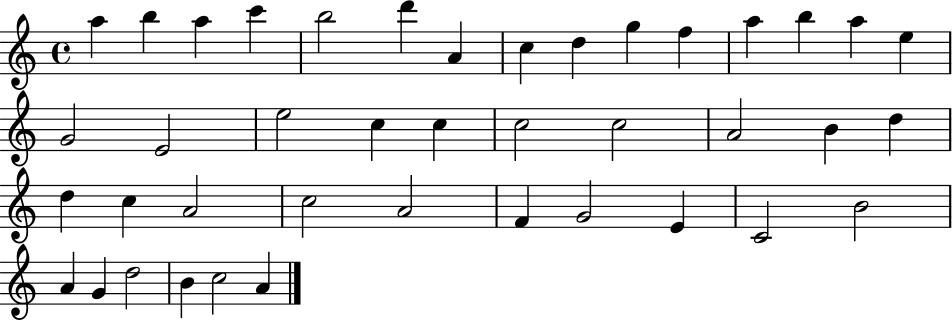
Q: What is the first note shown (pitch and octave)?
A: A5